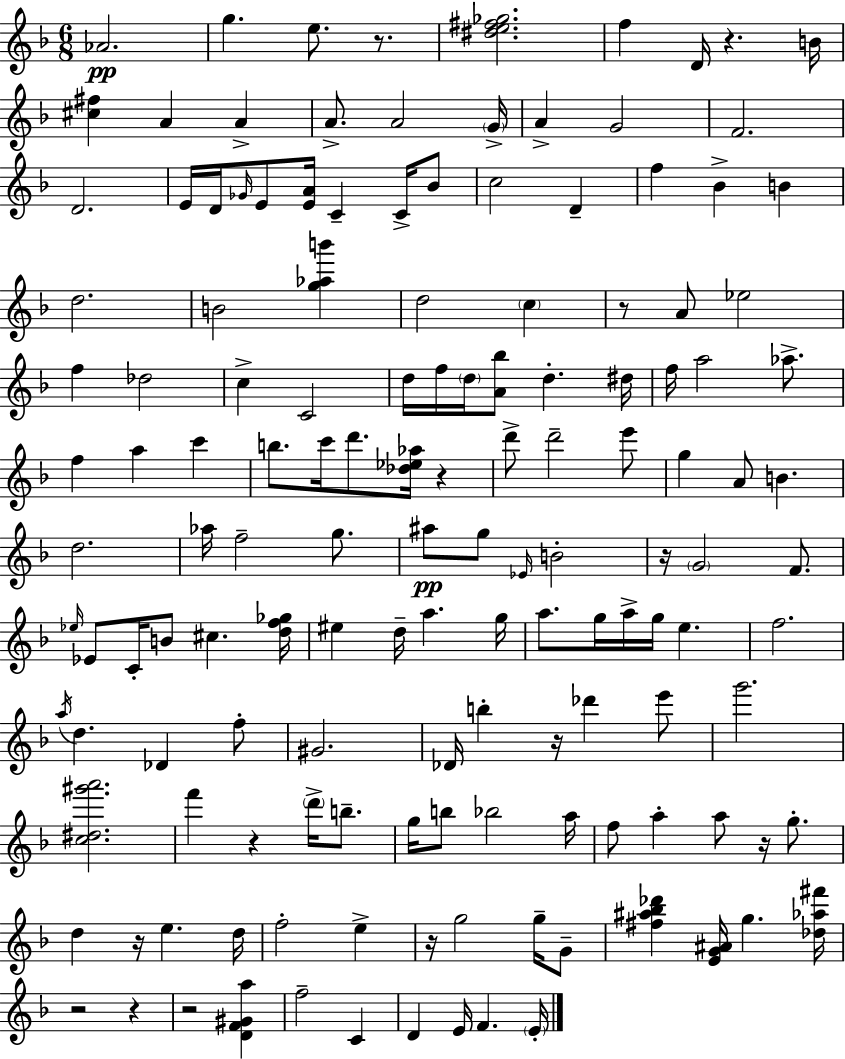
{
  \clef treble
  \numericTimeSignature
  \time 6/8
  \key d \minor
  aes'2.\pp | g''4. e''8. r8. | <dis'' e'' fis'' ges''>2. | f''4 d'16 r4. b'16 | \break <cis'' fis''>4 a'4 a'4-> | a'8.-> a'2 \parenthesize g'16-> | a'4-> g'2 | f'2. | \break d'2. | e'16 d'16 \grace { ges'16 } e'8 <e' a'>16 c'4-- c'16-> bes'8 | c''2 d'4-- | f''4 bes'4-> b'4 | \break d''2. | b'2 <g'' aes'' b'''>4 | d''2 \parenthesize c''4 | r8 a'8 ees''2 | \break f''4 des''2 | c''4-> c'2 | d''16 f''16 \parenthesize d''16 <a' bes''>8 d''4.-. dis''16 | f''16 a''2 aes''8.-> | \break f''4 a''4 c'''4 | b''8. c'''16 d'''8. <des'' ees'' aes''>16 r4 | d'''8-> d'''2-- e'''8 | g''4 a'8 b'4. | \break d''2. | aes''16 f''2-- g''8. | ais''8\pp g''8 \grace { ees'16 } b'2-. | r16 \parenthesize g'2 f'8. | \break \grace { ees''16 } ees'8 c'16-. b'8 cis''4. <d'' f'' ges''>16 | eis''4 d''16-- a''4. g''16 | a''8. g''16 a''16-> g''16 e''4. | f''2. | \break \acciaccatura { a''16 } d''4. des'4 f''8-. | gis'2. | des'16 b''4-. r16 des'''4 e'''8 | g'''2. | \break <c'' dis'' gis''' a'''>2. | f'''4 r4 \parenthesize d'''16-> b''8.-- | g''16 b''8 bes''2 a''16 | f''8 a''4-. a''8 r16 g''8.-. | \break d''4 r16 e''4. d''16 | f''2-. e''4-> | r16 g''2 g''16-- g'8-- | <fis'' ais'' bes'' des'''>4 <e' g' ais'>16 g''4. <des'' aes'' fis'''>16 | \break r2 r4 | r2 <d' f' gis' a''>4 | f''2-- c'4 | d'4 e'16 f'4. \parenthesize e'16-. | \break \bar "|."
}